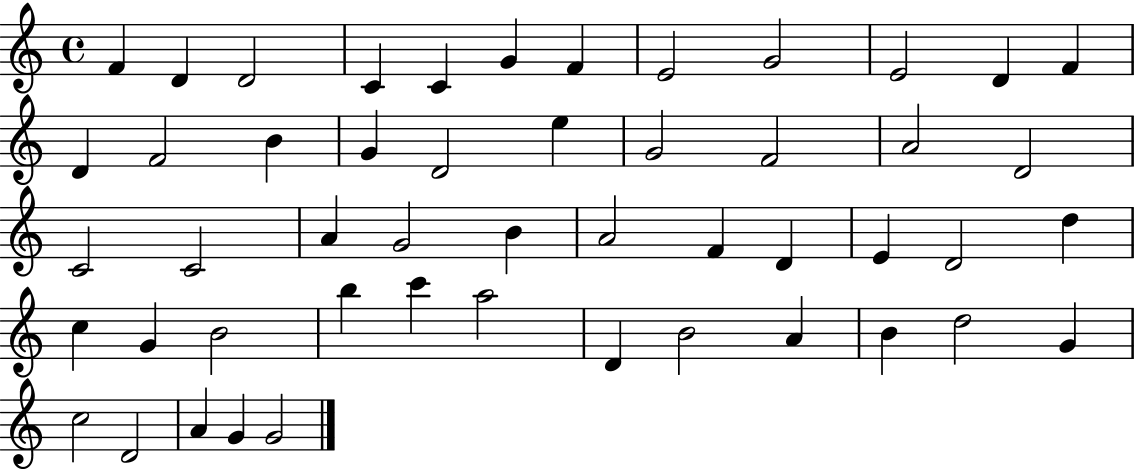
{
  \clef treble
  \time 4/4
  \defaultTimeSignature
  \key c \major
  f'4 d'4 d'2 | c'4 c'4 g'4 f'4 | e'2 g'2 | e'2 d'4 f'4 | \break d'4 f'2 b'4 | g'4 d'2 e''4 | g'2 f'2 | a'2 d'2 | \break c'2 c'2 | a'4 g'2 b'4 | a'2 f'4 d'4 | e'4 d'2 d''4 | \break c''4 g'4 b'2 | b''4 c'''4 a''2 | d'4 b'2 a'4 | b'4 d''2 g'4 | \break c''2 d'2 | a'4 g'4 g'2 | \bar "|."
}